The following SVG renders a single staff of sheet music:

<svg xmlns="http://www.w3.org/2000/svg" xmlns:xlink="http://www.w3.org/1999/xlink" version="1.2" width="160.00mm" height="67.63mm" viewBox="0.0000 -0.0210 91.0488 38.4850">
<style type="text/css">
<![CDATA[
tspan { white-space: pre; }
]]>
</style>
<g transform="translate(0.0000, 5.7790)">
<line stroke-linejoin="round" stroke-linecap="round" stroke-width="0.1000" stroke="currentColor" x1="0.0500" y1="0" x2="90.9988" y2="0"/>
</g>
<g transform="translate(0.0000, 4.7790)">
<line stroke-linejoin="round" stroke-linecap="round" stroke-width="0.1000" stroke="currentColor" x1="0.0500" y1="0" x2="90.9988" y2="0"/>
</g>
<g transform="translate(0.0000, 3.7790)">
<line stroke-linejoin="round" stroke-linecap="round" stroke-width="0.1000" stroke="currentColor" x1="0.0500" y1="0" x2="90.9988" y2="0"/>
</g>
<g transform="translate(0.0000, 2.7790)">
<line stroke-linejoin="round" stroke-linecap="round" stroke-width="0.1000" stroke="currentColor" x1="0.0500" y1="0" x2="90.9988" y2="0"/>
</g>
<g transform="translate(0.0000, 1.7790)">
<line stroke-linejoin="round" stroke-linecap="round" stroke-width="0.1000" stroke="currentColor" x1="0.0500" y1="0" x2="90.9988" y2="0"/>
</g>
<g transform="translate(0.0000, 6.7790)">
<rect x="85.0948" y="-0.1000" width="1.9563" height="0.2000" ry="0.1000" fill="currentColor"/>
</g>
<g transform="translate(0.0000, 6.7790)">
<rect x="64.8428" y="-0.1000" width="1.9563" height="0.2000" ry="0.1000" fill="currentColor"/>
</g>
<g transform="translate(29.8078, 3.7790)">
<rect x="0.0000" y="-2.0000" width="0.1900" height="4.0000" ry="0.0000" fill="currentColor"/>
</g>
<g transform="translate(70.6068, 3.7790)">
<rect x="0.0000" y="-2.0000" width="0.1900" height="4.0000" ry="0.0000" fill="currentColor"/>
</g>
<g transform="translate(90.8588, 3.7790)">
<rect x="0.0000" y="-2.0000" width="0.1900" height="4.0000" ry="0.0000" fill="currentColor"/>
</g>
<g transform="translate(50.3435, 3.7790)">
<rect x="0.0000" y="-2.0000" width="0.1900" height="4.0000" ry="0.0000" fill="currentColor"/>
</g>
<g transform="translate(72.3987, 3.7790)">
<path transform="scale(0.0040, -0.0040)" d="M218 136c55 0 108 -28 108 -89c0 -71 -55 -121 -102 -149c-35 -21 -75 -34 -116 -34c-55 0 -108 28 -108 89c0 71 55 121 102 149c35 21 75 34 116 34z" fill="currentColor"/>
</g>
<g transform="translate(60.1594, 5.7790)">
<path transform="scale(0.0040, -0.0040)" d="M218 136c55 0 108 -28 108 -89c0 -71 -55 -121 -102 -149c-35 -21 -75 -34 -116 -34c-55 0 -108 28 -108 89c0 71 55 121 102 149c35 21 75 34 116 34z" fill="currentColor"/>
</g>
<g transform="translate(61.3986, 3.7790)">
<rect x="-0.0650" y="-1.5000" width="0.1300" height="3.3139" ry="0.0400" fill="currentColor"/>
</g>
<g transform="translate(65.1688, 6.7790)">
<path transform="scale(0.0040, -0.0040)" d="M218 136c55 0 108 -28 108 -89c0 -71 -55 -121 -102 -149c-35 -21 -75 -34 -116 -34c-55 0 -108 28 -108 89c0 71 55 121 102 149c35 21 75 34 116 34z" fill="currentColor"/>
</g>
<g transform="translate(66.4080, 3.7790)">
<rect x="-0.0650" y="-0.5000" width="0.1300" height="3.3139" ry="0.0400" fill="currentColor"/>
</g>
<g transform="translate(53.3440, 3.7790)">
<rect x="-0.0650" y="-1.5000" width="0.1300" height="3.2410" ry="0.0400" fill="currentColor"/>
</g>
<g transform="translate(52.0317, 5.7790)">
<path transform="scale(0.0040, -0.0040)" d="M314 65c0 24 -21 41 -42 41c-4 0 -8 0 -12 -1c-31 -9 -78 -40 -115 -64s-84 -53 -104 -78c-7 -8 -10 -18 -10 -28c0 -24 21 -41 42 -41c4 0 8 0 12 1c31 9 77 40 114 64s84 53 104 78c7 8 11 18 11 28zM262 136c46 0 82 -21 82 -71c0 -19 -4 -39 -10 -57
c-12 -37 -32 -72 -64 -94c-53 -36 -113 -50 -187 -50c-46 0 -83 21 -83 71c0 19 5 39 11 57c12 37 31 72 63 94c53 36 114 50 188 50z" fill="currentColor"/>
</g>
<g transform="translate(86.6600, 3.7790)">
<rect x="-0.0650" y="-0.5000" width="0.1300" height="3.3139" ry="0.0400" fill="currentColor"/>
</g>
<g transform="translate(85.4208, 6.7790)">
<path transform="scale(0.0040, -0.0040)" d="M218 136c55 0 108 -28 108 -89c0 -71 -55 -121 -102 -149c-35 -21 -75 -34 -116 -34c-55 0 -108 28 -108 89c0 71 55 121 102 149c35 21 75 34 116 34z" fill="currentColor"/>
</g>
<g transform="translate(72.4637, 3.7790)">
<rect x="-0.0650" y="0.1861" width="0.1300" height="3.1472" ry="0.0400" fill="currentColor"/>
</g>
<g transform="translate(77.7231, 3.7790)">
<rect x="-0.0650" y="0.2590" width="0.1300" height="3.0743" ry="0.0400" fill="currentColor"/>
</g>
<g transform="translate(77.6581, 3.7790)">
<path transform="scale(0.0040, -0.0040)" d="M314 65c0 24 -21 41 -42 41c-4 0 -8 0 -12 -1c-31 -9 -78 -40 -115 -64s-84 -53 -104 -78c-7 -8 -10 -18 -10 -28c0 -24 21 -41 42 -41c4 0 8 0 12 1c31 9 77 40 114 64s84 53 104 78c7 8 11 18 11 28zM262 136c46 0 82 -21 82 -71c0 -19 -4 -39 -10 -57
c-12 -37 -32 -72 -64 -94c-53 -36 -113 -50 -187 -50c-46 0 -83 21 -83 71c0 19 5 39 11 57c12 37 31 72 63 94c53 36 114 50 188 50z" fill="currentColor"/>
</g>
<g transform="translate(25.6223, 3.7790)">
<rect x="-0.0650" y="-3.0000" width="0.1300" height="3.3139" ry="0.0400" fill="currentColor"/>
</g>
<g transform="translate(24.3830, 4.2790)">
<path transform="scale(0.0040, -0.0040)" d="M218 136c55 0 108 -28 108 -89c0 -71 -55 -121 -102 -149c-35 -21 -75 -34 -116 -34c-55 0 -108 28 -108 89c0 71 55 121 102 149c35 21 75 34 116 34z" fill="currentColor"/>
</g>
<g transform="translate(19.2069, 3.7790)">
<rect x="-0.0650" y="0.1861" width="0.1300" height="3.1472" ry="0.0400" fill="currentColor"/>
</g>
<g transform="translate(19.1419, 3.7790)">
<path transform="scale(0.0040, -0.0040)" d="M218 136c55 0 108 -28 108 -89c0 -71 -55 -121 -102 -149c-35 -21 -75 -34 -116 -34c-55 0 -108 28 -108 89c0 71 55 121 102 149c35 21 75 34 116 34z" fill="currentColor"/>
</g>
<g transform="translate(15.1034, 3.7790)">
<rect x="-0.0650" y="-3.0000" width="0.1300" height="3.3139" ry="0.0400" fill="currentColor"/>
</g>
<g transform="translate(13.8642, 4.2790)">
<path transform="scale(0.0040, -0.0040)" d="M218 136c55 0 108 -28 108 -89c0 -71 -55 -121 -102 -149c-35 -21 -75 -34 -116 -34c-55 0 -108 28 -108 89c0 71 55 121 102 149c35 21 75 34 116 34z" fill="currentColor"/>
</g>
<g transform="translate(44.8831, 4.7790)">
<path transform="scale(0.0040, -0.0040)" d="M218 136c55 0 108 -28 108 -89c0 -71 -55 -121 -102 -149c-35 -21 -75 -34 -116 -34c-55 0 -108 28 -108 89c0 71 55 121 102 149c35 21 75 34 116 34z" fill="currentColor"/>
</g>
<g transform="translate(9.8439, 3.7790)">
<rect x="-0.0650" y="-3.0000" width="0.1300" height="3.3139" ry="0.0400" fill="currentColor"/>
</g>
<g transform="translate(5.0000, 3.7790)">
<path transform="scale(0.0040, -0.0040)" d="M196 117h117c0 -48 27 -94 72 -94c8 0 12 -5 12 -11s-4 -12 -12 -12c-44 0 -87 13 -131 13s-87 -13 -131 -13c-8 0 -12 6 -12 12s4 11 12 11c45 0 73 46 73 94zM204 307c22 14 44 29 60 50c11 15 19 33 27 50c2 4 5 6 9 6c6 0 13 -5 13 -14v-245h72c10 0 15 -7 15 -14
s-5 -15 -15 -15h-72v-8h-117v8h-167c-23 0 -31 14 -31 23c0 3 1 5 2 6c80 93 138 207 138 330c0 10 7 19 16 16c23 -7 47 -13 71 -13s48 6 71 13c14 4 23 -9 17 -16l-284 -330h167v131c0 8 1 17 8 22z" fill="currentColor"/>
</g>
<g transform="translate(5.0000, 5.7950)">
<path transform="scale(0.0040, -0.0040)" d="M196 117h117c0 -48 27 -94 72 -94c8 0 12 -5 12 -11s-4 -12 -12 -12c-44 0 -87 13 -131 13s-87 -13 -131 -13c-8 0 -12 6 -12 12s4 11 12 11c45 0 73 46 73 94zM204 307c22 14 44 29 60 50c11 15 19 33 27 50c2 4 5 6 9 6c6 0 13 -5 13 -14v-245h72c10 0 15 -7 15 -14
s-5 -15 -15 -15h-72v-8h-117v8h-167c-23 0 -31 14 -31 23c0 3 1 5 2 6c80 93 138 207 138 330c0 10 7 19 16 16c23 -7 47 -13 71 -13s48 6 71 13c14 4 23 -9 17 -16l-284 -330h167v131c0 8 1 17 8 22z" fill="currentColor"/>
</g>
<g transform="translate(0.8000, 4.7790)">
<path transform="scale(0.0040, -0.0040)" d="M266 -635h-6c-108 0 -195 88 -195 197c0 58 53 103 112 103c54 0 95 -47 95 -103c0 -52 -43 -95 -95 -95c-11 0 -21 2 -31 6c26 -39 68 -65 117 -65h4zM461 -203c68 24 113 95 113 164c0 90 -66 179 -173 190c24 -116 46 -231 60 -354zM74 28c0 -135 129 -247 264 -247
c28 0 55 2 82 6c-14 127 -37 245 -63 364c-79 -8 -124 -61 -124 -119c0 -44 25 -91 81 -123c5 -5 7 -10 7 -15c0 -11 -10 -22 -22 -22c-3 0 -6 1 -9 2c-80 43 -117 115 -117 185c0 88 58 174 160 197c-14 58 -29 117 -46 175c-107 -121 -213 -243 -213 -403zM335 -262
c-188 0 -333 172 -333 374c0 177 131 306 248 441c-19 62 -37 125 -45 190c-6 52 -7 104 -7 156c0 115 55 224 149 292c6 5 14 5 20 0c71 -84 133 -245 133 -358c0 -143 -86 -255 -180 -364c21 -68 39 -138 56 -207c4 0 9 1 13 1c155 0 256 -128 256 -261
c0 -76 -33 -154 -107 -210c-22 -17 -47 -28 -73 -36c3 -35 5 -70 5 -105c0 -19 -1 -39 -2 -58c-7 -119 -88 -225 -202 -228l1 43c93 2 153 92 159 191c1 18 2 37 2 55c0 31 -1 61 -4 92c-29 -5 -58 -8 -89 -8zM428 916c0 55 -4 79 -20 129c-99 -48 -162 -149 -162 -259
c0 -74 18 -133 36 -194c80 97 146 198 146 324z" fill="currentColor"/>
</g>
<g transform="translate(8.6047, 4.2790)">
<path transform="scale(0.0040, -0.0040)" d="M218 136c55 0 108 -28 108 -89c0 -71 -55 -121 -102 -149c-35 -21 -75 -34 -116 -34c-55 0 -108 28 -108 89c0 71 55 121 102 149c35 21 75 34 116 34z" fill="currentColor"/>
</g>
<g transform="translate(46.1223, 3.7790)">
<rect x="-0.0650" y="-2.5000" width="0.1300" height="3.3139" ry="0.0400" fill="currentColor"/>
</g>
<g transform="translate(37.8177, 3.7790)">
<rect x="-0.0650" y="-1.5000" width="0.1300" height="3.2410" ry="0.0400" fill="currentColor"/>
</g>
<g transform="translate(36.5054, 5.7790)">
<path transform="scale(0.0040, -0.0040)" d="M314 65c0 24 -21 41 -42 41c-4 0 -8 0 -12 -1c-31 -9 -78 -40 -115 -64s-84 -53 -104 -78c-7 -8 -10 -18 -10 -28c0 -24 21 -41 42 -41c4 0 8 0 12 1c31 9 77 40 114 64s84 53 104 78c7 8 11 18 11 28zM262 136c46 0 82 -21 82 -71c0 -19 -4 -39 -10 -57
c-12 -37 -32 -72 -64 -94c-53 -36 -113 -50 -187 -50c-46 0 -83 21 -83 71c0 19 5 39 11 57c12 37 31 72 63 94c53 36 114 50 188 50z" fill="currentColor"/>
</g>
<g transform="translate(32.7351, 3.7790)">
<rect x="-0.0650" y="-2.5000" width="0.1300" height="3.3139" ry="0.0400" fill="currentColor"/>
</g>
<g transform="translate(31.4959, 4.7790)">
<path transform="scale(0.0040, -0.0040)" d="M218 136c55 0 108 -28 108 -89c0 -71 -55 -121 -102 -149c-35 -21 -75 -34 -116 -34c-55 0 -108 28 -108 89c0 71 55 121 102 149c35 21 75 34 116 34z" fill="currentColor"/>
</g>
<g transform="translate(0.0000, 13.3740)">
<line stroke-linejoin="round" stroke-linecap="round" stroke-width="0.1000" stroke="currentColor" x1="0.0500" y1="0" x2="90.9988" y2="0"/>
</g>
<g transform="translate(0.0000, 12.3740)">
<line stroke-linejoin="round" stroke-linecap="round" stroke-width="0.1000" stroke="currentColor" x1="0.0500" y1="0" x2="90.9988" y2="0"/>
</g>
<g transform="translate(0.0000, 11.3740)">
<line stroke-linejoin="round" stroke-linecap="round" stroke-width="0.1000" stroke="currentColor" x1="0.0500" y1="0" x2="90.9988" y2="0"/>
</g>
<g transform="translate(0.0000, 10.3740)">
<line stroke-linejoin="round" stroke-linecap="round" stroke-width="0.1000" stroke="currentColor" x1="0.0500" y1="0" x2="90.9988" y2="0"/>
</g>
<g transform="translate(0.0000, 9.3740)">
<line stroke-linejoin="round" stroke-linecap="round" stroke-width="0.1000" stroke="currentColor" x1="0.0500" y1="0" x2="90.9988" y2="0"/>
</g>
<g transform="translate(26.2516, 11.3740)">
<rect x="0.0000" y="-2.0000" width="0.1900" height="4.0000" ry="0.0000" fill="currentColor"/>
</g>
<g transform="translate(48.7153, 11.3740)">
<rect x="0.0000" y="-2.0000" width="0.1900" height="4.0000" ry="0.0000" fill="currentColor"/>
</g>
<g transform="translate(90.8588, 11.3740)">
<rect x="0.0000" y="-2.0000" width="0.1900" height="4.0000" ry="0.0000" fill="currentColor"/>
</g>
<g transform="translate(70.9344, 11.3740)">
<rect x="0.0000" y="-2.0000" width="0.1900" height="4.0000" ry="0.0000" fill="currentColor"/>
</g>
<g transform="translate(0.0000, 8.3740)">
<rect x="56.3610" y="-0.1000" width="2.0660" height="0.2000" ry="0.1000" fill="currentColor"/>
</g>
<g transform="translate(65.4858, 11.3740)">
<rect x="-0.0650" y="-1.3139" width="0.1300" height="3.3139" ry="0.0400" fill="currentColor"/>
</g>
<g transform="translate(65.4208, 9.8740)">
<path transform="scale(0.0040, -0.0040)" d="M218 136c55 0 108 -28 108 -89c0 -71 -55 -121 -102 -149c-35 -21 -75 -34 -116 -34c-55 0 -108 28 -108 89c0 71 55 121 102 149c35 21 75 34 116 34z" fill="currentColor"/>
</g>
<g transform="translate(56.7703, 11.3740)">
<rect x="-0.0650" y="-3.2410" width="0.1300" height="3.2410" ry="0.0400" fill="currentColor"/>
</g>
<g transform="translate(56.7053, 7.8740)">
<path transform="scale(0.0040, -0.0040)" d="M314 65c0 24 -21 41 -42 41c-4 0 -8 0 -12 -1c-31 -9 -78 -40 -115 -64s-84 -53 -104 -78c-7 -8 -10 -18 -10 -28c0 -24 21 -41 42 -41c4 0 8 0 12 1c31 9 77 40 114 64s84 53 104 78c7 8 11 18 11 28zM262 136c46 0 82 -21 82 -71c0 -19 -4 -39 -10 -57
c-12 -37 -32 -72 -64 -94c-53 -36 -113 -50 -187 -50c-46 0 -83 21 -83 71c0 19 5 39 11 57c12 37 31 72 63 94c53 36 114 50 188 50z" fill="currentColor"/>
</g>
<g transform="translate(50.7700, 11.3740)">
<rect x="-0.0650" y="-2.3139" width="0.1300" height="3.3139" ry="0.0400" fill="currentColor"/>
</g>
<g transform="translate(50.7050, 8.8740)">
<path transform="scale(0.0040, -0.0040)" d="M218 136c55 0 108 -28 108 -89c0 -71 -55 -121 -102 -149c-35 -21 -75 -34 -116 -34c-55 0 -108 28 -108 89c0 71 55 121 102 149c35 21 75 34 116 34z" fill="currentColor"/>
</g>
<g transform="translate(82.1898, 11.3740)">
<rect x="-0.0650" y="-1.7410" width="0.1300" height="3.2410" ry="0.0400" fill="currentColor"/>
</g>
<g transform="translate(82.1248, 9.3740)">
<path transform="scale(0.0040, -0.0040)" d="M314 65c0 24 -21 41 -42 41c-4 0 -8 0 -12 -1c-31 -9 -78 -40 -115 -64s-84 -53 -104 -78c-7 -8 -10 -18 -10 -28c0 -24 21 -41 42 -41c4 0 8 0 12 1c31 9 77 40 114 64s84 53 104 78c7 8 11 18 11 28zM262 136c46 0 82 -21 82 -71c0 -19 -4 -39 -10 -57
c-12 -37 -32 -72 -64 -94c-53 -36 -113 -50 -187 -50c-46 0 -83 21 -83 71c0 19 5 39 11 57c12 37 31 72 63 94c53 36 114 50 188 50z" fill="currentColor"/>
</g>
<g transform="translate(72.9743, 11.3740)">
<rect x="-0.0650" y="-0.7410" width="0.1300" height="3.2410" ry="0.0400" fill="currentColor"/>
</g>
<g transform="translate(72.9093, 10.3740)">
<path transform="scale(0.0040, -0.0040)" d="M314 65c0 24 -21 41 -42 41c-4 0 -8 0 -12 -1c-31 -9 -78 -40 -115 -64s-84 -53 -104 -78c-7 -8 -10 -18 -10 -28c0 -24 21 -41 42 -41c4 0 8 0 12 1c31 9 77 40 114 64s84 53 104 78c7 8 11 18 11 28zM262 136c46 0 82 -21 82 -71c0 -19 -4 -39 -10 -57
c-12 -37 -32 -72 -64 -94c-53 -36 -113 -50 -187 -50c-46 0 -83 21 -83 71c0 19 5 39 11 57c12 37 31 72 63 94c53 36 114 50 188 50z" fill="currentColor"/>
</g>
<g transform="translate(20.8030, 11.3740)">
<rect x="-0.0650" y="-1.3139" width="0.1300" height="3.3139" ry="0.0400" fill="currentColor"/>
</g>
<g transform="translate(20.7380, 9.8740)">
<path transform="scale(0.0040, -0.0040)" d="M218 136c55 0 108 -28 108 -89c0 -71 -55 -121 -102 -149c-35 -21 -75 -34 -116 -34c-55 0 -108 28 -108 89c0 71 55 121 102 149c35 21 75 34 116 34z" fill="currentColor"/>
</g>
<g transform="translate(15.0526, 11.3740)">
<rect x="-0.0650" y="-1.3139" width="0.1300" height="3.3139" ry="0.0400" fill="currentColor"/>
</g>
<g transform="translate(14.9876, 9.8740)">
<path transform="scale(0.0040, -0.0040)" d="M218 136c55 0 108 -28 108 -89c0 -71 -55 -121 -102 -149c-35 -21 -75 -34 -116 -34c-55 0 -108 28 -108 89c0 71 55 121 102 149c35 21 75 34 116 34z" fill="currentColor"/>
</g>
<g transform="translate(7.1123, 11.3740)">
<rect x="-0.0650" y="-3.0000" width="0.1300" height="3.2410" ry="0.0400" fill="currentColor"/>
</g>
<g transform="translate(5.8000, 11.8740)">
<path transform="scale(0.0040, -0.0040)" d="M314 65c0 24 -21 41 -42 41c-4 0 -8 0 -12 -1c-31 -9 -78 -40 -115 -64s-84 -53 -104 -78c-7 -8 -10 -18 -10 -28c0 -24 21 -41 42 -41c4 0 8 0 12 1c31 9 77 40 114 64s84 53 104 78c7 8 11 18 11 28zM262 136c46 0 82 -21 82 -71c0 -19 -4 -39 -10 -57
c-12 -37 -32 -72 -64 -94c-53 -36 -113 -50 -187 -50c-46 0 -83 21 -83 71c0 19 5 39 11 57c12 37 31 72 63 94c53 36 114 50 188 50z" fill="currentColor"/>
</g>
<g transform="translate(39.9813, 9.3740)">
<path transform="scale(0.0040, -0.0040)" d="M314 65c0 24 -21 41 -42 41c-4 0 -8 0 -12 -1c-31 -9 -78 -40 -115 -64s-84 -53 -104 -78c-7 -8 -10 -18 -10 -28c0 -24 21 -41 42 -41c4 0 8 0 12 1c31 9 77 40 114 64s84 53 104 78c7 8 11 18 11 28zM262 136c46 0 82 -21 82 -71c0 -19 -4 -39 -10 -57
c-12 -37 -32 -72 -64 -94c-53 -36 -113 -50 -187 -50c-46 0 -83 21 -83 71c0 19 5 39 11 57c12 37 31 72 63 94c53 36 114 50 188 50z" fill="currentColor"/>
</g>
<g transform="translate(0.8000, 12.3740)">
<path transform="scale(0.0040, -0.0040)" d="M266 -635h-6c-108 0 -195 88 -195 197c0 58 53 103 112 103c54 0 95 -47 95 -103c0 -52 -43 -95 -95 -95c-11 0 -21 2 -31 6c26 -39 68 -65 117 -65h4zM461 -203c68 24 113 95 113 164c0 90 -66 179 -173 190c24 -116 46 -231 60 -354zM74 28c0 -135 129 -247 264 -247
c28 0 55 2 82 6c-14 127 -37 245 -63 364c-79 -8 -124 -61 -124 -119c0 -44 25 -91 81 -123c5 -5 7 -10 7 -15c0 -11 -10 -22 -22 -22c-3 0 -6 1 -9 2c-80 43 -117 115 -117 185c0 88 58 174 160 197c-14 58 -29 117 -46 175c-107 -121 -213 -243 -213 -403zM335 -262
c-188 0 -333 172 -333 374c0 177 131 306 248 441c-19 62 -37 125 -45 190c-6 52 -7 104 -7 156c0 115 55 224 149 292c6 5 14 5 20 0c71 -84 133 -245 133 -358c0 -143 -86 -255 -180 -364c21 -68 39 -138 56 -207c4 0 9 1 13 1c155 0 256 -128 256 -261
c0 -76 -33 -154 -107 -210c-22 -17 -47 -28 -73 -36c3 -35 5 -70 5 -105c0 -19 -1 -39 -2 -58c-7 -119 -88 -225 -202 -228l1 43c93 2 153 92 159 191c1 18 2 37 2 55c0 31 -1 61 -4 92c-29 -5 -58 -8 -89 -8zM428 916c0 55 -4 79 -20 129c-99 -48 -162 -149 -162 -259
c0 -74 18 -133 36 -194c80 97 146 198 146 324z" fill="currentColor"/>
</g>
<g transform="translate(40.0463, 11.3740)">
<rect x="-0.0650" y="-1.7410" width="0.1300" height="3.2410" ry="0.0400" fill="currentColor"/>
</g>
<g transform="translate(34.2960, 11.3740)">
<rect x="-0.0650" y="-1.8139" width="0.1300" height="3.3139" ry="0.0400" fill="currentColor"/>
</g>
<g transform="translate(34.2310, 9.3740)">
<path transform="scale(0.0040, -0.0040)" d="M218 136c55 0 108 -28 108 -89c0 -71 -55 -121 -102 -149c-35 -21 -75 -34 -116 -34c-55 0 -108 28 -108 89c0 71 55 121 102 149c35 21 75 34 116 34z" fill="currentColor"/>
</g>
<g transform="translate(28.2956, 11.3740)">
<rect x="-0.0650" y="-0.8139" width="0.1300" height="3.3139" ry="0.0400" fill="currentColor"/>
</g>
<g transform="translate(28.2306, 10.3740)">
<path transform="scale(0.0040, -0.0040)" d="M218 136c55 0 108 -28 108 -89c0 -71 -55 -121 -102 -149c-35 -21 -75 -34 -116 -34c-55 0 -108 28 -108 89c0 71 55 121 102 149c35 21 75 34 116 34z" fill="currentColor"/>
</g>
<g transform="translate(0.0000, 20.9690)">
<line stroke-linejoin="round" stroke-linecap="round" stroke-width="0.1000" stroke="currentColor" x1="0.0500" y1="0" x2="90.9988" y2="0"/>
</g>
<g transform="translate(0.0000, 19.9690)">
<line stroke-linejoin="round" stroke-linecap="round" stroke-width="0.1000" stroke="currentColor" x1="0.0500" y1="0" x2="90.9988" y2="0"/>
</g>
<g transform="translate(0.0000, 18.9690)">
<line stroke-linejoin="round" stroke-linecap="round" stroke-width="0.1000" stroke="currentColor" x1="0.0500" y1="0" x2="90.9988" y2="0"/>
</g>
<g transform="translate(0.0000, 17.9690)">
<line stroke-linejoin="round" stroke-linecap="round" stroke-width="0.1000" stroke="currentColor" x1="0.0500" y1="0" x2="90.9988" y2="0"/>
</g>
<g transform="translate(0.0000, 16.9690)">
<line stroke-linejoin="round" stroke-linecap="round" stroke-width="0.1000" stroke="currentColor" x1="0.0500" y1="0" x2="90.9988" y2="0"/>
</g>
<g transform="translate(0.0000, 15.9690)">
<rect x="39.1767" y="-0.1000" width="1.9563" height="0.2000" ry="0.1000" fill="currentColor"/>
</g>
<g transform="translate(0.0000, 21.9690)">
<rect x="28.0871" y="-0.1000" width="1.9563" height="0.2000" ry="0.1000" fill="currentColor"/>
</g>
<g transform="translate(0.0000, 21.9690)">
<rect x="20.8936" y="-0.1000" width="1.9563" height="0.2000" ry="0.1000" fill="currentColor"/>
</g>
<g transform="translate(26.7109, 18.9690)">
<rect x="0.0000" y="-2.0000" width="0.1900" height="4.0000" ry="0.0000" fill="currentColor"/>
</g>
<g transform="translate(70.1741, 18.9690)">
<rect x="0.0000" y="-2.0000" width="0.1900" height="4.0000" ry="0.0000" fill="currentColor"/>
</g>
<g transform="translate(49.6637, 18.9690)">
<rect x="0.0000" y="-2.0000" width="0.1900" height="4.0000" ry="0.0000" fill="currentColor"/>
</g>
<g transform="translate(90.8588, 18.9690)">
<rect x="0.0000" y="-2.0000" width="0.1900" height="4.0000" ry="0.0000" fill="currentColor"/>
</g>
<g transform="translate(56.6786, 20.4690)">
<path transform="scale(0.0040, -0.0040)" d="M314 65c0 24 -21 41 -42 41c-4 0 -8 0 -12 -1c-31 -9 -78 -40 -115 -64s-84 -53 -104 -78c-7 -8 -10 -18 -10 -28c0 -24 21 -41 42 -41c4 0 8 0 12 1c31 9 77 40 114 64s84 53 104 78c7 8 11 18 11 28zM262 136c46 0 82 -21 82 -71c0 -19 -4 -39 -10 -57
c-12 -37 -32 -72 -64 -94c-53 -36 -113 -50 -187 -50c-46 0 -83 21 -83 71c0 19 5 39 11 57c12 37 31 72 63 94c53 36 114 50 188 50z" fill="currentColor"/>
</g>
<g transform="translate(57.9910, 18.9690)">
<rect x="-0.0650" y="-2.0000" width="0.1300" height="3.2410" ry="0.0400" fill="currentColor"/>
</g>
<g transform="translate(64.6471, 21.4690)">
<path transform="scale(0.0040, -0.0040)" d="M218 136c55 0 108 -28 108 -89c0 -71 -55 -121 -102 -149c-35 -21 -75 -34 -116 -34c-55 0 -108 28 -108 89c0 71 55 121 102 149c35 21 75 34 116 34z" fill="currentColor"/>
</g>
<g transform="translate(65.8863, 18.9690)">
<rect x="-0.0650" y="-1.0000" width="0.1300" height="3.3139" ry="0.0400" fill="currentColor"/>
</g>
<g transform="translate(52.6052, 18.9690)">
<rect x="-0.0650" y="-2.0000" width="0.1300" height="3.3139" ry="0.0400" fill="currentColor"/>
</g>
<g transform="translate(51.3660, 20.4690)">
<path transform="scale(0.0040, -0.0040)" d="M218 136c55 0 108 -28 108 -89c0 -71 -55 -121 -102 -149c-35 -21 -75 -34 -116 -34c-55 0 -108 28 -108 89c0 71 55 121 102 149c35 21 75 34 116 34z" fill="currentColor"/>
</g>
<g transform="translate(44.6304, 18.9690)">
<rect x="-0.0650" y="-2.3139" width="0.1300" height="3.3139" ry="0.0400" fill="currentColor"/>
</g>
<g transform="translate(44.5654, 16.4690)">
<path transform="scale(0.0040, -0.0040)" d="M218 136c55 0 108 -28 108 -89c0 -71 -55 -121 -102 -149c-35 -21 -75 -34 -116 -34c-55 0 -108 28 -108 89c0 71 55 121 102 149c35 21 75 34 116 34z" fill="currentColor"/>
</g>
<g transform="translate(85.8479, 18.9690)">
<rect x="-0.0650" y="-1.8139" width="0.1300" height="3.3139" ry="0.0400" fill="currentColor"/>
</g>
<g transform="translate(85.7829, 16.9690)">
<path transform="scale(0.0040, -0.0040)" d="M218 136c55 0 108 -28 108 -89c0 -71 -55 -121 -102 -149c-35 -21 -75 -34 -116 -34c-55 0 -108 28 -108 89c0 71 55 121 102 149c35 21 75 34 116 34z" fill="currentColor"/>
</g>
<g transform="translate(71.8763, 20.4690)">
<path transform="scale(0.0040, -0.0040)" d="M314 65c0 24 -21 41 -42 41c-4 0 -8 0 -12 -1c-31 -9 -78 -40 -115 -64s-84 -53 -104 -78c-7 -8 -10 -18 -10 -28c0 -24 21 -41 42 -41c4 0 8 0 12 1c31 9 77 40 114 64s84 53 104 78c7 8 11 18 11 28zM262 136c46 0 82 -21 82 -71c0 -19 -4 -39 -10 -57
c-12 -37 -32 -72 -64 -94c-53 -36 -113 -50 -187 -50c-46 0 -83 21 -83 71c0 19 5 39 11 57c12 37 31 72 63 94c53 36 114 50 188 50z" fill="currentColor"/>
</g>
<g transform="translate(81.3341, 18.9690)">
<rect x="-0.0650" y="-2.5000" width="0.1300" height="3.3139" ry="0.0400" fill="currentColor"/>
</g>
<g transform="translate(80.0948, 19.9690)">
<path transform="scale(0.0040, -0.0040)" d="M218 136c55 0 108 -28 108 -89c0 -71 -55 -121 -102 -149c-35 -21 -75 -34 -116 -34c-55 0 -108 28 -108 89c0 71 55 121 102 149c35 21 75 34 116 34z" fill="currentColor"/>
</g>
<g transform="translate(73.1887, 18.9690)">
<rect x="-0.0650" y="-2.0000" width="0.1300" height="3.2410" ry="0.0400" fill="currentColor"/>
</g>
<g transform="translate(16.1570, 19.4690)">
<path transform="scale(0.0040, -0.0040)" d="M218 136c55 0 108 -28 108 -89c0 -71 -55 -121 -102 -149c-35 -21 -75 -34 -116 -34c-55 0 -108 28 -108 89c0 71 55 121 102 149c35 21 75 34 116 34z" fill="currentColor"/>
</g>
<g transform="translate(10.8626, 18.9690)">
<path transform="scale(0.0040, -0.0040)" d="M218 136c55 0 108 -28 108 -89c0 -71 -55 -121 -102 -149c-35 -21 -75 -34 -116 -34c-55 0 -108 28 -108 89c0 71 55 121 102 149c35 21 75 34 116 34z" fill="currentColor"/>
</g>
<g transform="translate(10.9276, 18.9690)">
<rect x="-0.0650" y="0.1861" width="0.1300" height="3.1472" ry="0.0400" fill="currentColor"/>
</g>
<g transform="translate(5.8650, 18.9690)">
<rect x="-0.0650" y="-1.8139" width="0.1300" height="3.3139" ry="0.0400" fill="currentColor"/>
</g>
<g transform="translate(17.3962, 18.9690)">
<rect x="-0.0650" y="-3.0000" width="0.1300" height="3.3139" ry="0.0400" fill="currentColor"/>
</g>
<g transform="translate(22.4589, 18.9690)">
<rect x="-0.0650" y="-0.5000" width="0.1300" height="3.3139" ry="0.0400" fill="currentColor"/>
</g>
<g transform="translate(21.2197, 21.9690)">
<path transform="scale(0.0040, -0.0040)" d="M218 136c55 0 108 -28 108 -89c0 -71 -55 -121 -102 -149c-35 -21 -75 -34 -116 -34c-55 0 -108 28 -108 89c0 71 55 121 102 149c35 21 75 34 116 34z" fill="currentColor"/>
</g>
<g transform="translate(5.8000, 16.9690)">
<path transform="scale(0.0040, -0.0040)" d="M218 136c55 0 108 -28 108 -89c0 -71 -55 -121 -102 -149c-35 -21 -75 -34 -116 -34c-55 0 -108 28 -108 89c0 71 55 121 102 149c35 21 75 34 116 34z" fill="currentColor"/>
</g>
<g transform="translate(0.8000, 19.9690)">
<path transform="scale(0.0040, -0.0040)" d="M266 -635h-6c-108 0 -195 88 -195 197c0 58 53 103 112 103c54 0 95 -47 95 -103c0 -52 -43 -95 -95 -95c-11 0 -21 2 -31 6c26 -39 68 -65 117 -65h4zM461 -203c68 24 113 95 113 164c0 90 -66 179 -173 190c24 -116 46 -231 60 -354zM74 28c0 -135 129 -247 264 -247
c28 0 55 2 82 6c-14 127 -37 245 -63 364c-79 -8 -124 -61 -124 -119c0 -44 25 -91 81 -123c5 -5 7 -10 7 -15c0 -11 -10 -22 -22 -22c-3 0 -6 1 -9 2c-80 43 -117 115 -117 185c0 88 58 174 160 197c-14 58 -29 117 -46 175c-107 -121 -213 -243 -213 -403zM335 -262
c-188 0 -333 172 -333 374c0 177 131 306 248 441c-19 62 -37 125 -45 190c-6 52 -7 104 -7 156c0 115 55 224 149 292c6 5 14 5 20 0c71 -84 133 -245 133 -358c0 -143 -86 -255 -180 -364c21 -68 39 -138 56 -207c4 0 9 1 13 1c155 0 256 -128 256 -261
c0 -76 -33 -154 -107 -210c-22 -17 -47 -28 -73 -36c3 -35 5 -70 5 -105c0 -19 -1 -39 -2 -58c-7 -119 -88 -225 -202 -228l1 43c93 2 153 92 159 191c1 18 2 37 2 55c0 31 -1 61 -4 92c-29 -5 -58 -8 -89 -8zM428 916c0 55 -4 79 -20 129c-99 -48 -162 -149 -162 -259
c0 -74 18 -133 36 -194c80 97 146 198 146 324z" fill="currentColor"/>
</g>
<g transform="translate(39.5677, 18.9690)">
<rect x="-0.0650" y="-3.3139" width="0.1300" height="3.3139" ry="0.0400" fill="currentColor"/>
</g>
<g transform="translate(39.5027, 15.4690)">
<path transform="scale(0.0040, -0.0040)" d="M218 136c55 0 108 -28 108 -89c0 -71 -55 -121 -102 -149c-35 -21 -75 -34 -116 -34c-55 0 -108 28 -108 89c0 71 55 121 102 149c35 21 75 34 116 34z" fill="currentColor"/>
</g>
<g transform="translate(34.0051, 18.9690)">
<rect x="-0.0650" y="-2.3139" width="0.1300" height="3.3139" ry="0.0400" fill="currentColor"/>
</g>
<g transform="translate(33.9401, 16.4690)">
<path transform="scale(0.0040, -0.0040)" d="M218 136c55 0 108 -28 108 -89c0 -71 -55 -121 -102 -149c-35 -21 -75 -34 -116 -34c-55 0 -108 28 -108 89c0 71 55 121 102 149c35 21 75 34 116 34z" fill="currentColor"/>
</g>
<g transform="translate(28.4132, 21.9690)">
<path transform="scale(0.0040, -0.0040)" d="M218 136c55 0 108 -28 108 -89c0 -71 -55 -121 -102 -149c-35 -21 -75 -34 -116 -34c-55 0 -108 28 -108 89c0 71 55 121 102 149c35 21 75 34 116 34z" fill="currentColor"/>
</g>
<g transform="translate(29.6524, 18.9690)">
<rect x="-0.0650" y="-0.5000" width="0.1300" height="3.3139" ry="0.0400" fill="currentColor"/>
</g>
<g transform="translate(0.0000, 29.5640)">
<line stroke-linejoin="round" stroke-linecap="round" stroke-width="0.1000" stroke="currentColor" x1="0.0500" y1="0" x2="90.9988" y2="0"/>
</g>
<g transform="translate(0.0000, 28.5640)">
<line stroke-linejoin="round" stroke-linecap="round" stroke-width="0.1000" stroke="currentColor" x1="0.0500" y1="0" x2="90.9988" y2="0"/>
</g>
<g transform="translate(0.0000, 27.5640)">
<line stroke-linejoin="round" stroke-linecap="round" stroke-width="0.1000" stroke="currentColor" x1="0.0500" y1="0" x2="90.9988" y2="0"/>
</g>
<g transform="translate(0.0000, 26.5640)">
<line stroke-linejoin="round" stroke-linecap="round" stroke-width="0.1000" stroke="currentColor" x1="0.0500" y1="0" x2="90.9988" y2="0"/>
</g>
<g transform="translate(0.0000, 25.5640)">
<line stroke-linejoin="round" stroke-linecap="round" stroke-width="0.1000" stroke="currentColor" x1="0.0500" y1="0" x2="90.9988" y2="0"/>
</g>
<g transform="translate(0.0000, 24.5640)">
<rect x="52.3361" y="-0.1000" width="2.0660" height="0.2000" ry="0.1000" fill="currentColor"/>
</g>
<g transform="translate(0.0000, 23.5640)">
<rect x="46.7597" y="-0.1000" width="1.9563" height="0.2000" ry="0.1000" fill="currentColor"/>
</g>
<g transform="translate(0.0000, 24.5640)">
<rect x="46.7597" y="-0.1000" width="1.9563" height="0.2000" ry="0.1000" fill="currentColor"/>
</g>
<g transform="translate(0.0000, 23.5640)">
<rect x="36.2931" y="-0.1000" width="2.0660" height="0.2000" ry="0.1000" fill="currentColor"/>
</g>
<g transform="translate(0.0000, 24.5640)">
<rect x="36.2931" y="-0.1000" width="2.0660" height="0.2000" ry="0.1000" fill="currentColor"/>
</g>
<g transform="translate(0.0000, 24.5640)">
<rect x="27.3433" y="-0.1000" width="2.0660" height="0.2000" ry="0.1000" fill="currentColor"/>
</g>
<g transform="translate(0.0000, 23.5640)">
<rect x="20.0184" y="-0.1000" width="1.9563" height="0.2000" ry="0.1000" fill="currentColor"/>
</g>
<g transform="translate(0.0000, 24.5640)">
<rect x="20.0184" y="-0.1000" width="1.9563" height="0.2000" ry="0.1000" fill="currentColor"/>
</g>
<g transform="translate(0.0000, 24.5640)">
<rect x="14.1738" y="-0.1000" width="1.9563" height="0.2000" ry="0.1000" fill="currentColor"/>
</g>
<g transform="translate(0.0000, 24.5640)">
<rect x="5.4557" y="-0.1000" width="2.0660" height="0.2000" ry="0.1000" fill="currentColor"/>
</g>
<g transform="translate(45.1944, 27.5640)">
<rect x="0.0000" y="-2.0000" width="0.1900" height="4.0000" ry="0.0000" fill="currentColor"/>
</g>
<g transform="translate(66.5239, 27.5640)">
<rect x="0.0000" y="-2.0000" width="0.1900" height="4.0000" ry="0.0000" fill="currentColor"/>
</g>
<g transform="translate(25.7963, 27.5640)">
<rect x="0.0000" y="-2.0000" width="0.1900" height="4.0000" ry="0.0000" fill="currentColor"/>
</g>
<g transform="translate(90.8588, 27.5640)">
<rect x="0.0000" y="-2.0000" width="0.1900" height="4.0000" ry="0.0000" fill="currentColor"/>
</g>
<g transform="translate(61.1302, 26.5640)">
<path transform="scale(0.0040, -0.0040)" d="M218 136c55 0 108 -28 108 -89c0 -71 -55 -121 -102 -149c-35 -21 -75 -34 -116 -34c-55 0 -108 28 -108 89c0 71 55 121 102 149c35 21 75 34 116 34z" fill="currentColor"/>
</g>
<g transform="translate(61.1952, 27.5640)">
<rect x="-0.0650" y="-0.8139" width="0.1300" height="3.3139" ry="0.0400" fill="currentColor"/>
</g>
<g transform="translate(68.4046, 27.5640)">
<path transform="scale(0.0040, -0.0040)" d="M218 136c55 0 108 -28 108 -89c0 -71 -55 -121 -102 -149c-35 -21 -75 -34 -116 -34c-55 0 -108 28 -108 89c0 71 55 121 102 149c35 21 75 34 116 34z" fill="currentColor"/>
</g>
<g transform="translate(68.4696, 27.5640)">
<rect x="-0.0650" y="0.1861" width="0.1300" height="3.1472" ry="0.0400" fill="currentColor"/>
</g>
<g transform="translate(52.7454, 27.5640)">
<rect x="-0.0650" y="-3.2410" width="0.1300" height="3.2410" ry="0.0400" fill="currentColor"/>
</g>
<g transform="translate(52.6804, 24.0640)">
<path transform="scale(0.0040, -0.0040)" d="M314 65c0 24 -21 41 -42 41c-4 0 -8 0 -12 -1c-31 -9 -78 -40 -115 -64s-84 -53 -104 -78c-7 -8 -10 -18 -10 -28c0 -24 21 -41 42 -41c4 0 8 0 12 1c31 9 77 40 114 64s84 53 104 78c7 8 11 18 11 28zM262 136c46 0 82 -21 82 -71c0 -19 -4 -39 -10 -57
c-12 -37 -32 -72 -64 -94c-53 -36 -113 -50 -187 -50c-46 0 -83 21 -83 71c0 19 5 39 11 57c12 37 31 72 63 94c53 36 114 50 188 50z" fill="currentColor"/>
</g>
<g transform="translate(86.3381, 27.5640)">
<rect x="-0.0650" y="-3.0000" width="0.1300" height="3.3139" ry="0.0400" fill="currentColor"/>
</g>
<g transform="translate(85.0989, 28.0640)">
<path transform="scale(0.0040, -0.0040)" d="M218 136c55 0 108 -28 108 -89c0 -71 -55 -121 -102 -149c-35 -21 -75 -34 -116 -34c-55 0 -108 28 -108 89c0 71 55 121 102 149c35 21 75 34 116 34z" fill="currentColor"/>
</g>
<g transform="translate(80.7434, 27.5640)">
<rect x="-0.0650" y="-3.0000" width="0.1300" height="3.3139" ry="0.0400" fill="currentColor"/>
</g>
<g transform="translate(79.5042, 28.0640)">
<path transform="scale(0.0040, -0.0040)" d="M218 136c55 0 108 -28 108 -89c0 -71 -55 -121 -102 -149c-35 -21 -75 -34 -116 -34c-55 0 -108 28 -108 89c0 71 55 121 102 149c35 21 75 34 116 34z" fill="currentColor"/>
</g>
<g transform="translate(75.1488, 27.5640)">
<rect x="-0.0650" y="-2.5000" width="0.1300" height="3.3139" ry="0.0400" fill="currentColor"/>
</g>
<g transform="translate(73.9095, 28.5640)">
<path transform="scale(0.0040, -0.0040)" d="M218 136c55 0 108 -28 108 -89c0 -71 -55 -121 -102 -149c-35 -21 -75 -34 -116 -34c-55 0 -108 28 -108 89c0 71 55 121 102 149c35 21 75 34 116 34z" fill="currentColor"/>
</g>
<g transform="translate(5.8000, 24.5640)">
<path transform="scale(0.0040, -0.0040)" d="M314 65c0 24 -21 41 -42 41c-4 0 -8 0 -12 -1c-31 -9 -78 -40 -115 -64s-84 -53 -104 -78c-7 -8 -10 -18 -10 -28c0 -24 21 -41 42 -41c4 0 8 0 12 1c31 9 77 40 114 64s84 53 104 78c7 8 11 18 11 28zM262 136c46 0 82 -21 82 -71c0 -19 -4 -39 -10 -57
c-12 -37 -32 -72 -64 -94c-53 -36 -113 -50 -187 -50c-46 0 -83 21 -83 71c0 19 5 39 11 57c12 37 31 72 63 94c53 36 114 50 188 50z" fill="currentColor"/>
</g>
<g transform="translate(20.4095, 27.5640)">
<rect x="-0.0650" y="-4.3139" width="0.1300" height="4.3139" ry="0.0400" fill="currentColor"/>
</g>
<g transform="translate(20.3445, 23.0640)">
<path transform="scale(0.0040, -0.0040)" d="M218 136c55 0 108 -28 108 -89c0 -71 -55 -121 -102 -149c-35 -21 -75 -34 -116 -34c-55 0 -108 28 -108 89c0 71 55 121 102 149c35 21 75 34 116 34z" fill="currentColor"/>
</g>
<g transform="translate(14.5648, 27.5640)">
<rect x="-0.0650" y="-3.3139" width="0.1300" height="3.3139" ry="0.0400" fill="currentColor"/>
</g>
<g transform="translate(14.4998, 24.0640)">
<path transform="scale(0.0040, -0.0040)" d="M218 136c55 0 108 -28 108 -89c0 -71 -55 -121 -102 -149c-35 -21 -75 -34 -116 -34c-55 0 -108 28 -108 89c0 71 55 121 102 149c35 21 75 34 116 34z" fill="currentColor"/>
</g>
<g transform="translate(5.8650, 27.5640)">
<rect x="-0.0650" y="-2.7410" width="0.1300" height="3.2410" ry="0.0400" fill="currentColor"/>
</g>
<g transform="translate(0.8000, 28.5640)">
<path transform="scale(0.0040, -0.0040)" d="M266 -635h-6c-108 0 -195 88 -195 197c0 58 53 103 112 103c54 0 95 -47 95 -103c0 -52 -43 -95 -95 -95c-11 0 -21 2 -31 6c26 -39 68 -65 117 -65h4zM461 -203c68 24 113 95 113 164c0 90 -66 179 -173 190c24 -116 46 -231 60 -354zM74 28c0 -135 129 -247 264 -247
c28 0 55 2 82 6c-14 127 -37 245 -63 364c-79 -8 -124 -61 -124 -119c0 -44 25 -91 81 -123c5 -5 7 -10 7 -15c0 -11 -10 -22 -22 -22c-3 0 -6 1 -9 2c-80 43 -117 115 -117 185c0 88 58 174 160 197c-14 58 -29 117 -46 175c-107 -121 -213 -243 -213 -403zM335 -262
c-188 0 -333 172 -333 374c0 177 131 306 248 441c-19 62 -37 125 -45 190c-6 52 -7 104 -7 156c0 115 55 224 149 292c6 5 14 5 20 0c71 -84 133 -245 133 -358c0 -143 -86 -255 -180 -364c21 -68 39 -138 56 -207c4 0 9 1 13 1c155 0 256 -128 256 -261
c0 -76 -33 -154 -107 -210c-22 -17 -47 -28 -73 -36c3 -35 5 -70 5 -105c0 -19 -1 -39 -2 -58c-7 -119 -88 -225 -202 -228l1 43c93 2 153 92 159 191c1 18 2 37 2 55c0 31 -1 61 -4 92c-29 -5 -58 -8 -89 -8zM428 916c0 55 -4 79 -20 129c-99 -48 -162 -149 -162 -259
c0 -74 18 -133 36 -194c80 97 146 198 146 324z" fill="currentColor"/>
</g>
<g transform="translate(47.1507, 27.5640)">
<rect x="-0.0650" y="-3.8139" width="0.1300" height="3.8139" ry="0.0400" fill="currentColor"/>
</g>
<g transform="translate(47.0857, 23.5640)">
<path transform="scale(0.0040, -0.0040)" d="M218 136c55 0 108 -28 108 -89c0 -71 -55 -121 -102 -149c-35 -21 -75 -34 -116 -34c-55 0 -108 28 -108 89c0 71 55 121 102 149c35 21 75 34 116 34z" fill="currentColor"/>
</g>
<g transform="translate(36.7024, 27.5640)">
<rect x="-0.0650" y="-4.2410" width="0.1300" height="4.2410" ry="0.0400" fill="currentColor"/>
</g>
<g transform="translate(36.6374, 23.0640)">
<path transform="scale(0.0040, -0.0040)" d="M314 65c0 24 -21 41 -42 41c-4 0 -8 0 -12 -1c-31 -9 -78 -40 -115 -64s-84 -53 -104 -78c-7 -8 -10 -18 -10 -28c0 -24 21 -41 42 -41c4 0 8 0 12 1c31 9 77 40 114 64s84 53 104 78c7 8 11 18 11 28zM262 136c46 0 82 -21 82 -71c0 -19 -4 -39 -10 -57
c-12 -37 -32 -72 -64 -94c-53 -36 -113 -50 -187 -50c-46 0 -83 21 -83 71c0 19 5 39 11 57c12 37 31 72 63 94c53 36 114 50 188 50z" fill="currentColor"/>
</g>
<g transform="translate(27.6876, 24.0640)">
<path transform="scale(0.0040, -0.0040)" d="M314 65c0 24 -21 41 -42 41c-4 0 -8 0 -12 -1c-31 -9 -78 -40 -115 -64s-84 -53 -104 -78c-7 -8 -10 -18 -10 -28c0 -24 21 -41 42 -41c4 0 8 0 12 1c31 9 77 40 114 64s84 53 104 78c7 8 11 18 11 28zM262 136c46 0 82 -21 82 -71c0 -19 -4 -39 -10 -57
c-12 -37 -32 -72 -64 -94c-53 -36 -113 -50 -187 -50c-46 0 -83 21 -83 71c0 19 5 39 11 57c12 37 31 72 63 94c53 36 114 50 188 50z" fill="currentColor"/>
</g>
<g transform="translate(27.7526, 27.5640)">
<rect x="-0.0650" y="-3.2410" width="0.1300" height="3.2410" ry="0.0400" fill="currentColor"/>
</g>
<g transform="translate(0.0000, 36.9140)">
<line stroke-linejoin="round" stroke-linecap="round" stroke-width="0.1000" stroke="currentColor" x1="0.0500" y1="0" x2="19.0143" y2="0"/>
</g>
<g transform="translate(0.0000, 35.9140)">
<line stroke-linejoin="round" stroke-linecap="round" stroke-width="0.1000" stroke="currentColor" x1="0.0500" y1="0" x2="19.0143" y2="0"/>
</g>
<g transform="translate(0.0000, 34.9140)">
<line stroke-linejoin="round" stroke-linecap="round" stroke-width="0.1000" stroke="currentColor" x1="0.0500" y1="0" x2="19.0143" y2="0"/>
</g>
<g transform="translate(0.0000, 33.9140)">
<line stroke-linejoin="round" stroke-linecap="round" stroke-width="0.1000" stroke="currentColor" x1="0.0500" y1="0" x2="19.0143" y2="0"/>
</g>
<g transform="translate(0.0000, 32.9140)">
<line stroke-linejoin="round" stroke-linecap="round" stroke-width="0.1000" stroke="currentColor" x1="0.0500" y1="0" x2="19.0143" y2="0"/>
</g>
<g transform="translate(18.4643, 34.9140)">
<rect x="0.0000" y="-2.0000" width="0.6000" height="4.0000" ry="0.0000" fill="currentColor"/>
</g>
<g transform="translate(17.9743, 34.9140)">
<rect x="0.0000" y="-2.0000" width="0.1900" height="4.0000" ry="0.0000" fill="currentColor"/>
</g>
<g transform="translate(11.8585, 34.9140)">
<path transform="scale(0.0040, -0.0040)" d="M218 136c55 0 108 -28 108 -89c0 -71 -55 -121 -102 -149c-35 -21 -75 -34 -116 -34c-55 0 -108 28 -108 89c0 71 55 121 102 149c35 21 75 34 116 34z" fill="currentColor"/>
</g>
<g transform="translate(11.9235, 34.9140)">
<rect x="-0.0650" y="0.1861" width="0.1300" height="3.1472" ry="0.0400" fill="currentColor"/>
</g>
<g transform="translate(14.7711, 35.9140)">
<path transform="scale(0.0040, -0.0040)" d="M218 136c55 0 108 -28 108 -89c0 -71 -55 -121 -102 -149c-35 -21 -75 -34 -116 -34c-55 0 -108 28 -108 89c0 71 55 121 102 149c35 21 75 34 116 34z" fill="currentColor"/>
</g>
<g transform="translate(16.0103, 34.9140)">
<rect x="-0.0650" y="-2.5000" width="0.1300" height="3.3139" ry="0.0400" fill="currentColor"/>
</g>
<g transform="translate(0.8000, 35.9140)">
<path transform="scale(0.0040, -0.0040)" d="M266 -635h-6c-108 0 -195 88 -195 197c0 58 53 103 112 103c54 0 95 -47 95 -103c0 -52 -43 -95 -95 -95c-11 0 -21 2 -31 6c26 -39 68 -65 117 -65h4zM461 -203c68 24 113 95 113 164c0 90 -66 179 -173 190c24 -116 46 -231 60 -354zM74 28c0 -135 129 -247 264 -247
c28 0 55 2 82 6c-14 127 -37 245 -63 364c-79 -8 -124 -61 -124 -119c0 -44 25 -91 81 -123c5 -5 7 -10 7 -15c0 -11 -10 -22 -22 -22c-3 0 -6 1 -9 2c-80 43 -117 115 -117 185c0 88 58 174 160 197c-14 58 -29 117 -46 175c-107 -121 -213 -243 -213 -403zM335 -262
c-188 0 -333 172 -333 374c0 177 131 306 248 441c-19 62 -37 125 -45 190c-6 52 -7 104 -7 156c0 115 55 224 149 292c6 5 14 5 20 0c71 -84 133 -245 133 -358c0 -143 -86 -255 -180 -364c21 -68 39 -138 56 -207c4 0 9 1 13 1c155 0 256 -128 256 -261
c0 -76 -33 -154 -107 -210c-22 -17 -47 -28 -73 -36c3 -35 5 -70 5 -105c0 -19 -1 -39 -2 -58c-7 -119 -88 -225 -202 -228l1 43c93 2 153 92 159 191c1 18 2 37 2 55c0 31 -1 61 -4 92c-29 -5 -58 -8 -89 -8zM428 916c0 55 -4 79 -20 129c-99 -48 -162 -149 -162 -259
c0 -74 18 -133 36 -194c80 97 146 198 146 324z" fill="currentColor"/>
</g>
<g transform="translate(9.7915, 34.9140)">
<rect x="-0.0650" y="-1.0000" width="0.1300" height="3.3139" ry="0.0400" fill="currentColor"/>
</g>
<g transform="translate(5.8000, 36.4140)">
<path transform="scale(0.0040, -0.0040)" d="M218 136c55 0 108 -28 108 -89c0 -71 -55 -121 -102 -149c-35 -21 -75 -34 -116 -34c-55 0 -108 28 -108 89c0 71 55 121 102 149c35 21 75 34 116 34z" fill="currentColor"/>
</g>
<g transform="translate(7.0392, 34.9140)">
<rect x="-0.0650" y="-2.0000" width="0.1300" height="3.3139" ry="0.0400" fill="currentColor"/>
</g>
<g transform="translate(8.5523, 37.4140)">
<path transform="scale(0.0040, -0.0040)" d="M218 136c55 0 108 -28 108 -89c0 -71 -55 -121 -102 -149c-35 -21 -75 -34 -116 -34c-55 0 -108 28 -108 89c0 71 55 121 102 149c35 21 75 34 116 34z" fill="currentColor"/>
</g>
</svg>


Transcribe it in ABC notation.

X:1
T:
M:4/4
L:1/8
K:C
A2 A2 B2 A2 | G2 E4 G2 | E4 E2 C2 | B2 B4 C2 |
A4 e2 e2 | d2 f2 f4 | g2 b4 e2 | d4 f4 |
f2 B2 A2 C2 | C2 g2 b2 g2 | F2 F4 D2 | F4 G2 f2 |
a4 b2 d'2 | b4 d'4 | c'2 b4 d2 | B2 G2 A2 A2 |
F2 D2 B2 G2 |]